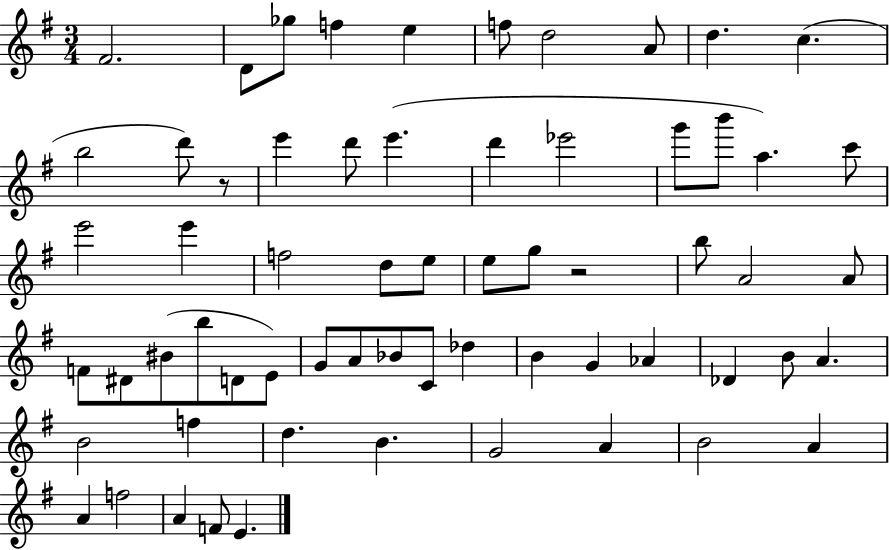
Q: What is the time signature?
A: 3/4